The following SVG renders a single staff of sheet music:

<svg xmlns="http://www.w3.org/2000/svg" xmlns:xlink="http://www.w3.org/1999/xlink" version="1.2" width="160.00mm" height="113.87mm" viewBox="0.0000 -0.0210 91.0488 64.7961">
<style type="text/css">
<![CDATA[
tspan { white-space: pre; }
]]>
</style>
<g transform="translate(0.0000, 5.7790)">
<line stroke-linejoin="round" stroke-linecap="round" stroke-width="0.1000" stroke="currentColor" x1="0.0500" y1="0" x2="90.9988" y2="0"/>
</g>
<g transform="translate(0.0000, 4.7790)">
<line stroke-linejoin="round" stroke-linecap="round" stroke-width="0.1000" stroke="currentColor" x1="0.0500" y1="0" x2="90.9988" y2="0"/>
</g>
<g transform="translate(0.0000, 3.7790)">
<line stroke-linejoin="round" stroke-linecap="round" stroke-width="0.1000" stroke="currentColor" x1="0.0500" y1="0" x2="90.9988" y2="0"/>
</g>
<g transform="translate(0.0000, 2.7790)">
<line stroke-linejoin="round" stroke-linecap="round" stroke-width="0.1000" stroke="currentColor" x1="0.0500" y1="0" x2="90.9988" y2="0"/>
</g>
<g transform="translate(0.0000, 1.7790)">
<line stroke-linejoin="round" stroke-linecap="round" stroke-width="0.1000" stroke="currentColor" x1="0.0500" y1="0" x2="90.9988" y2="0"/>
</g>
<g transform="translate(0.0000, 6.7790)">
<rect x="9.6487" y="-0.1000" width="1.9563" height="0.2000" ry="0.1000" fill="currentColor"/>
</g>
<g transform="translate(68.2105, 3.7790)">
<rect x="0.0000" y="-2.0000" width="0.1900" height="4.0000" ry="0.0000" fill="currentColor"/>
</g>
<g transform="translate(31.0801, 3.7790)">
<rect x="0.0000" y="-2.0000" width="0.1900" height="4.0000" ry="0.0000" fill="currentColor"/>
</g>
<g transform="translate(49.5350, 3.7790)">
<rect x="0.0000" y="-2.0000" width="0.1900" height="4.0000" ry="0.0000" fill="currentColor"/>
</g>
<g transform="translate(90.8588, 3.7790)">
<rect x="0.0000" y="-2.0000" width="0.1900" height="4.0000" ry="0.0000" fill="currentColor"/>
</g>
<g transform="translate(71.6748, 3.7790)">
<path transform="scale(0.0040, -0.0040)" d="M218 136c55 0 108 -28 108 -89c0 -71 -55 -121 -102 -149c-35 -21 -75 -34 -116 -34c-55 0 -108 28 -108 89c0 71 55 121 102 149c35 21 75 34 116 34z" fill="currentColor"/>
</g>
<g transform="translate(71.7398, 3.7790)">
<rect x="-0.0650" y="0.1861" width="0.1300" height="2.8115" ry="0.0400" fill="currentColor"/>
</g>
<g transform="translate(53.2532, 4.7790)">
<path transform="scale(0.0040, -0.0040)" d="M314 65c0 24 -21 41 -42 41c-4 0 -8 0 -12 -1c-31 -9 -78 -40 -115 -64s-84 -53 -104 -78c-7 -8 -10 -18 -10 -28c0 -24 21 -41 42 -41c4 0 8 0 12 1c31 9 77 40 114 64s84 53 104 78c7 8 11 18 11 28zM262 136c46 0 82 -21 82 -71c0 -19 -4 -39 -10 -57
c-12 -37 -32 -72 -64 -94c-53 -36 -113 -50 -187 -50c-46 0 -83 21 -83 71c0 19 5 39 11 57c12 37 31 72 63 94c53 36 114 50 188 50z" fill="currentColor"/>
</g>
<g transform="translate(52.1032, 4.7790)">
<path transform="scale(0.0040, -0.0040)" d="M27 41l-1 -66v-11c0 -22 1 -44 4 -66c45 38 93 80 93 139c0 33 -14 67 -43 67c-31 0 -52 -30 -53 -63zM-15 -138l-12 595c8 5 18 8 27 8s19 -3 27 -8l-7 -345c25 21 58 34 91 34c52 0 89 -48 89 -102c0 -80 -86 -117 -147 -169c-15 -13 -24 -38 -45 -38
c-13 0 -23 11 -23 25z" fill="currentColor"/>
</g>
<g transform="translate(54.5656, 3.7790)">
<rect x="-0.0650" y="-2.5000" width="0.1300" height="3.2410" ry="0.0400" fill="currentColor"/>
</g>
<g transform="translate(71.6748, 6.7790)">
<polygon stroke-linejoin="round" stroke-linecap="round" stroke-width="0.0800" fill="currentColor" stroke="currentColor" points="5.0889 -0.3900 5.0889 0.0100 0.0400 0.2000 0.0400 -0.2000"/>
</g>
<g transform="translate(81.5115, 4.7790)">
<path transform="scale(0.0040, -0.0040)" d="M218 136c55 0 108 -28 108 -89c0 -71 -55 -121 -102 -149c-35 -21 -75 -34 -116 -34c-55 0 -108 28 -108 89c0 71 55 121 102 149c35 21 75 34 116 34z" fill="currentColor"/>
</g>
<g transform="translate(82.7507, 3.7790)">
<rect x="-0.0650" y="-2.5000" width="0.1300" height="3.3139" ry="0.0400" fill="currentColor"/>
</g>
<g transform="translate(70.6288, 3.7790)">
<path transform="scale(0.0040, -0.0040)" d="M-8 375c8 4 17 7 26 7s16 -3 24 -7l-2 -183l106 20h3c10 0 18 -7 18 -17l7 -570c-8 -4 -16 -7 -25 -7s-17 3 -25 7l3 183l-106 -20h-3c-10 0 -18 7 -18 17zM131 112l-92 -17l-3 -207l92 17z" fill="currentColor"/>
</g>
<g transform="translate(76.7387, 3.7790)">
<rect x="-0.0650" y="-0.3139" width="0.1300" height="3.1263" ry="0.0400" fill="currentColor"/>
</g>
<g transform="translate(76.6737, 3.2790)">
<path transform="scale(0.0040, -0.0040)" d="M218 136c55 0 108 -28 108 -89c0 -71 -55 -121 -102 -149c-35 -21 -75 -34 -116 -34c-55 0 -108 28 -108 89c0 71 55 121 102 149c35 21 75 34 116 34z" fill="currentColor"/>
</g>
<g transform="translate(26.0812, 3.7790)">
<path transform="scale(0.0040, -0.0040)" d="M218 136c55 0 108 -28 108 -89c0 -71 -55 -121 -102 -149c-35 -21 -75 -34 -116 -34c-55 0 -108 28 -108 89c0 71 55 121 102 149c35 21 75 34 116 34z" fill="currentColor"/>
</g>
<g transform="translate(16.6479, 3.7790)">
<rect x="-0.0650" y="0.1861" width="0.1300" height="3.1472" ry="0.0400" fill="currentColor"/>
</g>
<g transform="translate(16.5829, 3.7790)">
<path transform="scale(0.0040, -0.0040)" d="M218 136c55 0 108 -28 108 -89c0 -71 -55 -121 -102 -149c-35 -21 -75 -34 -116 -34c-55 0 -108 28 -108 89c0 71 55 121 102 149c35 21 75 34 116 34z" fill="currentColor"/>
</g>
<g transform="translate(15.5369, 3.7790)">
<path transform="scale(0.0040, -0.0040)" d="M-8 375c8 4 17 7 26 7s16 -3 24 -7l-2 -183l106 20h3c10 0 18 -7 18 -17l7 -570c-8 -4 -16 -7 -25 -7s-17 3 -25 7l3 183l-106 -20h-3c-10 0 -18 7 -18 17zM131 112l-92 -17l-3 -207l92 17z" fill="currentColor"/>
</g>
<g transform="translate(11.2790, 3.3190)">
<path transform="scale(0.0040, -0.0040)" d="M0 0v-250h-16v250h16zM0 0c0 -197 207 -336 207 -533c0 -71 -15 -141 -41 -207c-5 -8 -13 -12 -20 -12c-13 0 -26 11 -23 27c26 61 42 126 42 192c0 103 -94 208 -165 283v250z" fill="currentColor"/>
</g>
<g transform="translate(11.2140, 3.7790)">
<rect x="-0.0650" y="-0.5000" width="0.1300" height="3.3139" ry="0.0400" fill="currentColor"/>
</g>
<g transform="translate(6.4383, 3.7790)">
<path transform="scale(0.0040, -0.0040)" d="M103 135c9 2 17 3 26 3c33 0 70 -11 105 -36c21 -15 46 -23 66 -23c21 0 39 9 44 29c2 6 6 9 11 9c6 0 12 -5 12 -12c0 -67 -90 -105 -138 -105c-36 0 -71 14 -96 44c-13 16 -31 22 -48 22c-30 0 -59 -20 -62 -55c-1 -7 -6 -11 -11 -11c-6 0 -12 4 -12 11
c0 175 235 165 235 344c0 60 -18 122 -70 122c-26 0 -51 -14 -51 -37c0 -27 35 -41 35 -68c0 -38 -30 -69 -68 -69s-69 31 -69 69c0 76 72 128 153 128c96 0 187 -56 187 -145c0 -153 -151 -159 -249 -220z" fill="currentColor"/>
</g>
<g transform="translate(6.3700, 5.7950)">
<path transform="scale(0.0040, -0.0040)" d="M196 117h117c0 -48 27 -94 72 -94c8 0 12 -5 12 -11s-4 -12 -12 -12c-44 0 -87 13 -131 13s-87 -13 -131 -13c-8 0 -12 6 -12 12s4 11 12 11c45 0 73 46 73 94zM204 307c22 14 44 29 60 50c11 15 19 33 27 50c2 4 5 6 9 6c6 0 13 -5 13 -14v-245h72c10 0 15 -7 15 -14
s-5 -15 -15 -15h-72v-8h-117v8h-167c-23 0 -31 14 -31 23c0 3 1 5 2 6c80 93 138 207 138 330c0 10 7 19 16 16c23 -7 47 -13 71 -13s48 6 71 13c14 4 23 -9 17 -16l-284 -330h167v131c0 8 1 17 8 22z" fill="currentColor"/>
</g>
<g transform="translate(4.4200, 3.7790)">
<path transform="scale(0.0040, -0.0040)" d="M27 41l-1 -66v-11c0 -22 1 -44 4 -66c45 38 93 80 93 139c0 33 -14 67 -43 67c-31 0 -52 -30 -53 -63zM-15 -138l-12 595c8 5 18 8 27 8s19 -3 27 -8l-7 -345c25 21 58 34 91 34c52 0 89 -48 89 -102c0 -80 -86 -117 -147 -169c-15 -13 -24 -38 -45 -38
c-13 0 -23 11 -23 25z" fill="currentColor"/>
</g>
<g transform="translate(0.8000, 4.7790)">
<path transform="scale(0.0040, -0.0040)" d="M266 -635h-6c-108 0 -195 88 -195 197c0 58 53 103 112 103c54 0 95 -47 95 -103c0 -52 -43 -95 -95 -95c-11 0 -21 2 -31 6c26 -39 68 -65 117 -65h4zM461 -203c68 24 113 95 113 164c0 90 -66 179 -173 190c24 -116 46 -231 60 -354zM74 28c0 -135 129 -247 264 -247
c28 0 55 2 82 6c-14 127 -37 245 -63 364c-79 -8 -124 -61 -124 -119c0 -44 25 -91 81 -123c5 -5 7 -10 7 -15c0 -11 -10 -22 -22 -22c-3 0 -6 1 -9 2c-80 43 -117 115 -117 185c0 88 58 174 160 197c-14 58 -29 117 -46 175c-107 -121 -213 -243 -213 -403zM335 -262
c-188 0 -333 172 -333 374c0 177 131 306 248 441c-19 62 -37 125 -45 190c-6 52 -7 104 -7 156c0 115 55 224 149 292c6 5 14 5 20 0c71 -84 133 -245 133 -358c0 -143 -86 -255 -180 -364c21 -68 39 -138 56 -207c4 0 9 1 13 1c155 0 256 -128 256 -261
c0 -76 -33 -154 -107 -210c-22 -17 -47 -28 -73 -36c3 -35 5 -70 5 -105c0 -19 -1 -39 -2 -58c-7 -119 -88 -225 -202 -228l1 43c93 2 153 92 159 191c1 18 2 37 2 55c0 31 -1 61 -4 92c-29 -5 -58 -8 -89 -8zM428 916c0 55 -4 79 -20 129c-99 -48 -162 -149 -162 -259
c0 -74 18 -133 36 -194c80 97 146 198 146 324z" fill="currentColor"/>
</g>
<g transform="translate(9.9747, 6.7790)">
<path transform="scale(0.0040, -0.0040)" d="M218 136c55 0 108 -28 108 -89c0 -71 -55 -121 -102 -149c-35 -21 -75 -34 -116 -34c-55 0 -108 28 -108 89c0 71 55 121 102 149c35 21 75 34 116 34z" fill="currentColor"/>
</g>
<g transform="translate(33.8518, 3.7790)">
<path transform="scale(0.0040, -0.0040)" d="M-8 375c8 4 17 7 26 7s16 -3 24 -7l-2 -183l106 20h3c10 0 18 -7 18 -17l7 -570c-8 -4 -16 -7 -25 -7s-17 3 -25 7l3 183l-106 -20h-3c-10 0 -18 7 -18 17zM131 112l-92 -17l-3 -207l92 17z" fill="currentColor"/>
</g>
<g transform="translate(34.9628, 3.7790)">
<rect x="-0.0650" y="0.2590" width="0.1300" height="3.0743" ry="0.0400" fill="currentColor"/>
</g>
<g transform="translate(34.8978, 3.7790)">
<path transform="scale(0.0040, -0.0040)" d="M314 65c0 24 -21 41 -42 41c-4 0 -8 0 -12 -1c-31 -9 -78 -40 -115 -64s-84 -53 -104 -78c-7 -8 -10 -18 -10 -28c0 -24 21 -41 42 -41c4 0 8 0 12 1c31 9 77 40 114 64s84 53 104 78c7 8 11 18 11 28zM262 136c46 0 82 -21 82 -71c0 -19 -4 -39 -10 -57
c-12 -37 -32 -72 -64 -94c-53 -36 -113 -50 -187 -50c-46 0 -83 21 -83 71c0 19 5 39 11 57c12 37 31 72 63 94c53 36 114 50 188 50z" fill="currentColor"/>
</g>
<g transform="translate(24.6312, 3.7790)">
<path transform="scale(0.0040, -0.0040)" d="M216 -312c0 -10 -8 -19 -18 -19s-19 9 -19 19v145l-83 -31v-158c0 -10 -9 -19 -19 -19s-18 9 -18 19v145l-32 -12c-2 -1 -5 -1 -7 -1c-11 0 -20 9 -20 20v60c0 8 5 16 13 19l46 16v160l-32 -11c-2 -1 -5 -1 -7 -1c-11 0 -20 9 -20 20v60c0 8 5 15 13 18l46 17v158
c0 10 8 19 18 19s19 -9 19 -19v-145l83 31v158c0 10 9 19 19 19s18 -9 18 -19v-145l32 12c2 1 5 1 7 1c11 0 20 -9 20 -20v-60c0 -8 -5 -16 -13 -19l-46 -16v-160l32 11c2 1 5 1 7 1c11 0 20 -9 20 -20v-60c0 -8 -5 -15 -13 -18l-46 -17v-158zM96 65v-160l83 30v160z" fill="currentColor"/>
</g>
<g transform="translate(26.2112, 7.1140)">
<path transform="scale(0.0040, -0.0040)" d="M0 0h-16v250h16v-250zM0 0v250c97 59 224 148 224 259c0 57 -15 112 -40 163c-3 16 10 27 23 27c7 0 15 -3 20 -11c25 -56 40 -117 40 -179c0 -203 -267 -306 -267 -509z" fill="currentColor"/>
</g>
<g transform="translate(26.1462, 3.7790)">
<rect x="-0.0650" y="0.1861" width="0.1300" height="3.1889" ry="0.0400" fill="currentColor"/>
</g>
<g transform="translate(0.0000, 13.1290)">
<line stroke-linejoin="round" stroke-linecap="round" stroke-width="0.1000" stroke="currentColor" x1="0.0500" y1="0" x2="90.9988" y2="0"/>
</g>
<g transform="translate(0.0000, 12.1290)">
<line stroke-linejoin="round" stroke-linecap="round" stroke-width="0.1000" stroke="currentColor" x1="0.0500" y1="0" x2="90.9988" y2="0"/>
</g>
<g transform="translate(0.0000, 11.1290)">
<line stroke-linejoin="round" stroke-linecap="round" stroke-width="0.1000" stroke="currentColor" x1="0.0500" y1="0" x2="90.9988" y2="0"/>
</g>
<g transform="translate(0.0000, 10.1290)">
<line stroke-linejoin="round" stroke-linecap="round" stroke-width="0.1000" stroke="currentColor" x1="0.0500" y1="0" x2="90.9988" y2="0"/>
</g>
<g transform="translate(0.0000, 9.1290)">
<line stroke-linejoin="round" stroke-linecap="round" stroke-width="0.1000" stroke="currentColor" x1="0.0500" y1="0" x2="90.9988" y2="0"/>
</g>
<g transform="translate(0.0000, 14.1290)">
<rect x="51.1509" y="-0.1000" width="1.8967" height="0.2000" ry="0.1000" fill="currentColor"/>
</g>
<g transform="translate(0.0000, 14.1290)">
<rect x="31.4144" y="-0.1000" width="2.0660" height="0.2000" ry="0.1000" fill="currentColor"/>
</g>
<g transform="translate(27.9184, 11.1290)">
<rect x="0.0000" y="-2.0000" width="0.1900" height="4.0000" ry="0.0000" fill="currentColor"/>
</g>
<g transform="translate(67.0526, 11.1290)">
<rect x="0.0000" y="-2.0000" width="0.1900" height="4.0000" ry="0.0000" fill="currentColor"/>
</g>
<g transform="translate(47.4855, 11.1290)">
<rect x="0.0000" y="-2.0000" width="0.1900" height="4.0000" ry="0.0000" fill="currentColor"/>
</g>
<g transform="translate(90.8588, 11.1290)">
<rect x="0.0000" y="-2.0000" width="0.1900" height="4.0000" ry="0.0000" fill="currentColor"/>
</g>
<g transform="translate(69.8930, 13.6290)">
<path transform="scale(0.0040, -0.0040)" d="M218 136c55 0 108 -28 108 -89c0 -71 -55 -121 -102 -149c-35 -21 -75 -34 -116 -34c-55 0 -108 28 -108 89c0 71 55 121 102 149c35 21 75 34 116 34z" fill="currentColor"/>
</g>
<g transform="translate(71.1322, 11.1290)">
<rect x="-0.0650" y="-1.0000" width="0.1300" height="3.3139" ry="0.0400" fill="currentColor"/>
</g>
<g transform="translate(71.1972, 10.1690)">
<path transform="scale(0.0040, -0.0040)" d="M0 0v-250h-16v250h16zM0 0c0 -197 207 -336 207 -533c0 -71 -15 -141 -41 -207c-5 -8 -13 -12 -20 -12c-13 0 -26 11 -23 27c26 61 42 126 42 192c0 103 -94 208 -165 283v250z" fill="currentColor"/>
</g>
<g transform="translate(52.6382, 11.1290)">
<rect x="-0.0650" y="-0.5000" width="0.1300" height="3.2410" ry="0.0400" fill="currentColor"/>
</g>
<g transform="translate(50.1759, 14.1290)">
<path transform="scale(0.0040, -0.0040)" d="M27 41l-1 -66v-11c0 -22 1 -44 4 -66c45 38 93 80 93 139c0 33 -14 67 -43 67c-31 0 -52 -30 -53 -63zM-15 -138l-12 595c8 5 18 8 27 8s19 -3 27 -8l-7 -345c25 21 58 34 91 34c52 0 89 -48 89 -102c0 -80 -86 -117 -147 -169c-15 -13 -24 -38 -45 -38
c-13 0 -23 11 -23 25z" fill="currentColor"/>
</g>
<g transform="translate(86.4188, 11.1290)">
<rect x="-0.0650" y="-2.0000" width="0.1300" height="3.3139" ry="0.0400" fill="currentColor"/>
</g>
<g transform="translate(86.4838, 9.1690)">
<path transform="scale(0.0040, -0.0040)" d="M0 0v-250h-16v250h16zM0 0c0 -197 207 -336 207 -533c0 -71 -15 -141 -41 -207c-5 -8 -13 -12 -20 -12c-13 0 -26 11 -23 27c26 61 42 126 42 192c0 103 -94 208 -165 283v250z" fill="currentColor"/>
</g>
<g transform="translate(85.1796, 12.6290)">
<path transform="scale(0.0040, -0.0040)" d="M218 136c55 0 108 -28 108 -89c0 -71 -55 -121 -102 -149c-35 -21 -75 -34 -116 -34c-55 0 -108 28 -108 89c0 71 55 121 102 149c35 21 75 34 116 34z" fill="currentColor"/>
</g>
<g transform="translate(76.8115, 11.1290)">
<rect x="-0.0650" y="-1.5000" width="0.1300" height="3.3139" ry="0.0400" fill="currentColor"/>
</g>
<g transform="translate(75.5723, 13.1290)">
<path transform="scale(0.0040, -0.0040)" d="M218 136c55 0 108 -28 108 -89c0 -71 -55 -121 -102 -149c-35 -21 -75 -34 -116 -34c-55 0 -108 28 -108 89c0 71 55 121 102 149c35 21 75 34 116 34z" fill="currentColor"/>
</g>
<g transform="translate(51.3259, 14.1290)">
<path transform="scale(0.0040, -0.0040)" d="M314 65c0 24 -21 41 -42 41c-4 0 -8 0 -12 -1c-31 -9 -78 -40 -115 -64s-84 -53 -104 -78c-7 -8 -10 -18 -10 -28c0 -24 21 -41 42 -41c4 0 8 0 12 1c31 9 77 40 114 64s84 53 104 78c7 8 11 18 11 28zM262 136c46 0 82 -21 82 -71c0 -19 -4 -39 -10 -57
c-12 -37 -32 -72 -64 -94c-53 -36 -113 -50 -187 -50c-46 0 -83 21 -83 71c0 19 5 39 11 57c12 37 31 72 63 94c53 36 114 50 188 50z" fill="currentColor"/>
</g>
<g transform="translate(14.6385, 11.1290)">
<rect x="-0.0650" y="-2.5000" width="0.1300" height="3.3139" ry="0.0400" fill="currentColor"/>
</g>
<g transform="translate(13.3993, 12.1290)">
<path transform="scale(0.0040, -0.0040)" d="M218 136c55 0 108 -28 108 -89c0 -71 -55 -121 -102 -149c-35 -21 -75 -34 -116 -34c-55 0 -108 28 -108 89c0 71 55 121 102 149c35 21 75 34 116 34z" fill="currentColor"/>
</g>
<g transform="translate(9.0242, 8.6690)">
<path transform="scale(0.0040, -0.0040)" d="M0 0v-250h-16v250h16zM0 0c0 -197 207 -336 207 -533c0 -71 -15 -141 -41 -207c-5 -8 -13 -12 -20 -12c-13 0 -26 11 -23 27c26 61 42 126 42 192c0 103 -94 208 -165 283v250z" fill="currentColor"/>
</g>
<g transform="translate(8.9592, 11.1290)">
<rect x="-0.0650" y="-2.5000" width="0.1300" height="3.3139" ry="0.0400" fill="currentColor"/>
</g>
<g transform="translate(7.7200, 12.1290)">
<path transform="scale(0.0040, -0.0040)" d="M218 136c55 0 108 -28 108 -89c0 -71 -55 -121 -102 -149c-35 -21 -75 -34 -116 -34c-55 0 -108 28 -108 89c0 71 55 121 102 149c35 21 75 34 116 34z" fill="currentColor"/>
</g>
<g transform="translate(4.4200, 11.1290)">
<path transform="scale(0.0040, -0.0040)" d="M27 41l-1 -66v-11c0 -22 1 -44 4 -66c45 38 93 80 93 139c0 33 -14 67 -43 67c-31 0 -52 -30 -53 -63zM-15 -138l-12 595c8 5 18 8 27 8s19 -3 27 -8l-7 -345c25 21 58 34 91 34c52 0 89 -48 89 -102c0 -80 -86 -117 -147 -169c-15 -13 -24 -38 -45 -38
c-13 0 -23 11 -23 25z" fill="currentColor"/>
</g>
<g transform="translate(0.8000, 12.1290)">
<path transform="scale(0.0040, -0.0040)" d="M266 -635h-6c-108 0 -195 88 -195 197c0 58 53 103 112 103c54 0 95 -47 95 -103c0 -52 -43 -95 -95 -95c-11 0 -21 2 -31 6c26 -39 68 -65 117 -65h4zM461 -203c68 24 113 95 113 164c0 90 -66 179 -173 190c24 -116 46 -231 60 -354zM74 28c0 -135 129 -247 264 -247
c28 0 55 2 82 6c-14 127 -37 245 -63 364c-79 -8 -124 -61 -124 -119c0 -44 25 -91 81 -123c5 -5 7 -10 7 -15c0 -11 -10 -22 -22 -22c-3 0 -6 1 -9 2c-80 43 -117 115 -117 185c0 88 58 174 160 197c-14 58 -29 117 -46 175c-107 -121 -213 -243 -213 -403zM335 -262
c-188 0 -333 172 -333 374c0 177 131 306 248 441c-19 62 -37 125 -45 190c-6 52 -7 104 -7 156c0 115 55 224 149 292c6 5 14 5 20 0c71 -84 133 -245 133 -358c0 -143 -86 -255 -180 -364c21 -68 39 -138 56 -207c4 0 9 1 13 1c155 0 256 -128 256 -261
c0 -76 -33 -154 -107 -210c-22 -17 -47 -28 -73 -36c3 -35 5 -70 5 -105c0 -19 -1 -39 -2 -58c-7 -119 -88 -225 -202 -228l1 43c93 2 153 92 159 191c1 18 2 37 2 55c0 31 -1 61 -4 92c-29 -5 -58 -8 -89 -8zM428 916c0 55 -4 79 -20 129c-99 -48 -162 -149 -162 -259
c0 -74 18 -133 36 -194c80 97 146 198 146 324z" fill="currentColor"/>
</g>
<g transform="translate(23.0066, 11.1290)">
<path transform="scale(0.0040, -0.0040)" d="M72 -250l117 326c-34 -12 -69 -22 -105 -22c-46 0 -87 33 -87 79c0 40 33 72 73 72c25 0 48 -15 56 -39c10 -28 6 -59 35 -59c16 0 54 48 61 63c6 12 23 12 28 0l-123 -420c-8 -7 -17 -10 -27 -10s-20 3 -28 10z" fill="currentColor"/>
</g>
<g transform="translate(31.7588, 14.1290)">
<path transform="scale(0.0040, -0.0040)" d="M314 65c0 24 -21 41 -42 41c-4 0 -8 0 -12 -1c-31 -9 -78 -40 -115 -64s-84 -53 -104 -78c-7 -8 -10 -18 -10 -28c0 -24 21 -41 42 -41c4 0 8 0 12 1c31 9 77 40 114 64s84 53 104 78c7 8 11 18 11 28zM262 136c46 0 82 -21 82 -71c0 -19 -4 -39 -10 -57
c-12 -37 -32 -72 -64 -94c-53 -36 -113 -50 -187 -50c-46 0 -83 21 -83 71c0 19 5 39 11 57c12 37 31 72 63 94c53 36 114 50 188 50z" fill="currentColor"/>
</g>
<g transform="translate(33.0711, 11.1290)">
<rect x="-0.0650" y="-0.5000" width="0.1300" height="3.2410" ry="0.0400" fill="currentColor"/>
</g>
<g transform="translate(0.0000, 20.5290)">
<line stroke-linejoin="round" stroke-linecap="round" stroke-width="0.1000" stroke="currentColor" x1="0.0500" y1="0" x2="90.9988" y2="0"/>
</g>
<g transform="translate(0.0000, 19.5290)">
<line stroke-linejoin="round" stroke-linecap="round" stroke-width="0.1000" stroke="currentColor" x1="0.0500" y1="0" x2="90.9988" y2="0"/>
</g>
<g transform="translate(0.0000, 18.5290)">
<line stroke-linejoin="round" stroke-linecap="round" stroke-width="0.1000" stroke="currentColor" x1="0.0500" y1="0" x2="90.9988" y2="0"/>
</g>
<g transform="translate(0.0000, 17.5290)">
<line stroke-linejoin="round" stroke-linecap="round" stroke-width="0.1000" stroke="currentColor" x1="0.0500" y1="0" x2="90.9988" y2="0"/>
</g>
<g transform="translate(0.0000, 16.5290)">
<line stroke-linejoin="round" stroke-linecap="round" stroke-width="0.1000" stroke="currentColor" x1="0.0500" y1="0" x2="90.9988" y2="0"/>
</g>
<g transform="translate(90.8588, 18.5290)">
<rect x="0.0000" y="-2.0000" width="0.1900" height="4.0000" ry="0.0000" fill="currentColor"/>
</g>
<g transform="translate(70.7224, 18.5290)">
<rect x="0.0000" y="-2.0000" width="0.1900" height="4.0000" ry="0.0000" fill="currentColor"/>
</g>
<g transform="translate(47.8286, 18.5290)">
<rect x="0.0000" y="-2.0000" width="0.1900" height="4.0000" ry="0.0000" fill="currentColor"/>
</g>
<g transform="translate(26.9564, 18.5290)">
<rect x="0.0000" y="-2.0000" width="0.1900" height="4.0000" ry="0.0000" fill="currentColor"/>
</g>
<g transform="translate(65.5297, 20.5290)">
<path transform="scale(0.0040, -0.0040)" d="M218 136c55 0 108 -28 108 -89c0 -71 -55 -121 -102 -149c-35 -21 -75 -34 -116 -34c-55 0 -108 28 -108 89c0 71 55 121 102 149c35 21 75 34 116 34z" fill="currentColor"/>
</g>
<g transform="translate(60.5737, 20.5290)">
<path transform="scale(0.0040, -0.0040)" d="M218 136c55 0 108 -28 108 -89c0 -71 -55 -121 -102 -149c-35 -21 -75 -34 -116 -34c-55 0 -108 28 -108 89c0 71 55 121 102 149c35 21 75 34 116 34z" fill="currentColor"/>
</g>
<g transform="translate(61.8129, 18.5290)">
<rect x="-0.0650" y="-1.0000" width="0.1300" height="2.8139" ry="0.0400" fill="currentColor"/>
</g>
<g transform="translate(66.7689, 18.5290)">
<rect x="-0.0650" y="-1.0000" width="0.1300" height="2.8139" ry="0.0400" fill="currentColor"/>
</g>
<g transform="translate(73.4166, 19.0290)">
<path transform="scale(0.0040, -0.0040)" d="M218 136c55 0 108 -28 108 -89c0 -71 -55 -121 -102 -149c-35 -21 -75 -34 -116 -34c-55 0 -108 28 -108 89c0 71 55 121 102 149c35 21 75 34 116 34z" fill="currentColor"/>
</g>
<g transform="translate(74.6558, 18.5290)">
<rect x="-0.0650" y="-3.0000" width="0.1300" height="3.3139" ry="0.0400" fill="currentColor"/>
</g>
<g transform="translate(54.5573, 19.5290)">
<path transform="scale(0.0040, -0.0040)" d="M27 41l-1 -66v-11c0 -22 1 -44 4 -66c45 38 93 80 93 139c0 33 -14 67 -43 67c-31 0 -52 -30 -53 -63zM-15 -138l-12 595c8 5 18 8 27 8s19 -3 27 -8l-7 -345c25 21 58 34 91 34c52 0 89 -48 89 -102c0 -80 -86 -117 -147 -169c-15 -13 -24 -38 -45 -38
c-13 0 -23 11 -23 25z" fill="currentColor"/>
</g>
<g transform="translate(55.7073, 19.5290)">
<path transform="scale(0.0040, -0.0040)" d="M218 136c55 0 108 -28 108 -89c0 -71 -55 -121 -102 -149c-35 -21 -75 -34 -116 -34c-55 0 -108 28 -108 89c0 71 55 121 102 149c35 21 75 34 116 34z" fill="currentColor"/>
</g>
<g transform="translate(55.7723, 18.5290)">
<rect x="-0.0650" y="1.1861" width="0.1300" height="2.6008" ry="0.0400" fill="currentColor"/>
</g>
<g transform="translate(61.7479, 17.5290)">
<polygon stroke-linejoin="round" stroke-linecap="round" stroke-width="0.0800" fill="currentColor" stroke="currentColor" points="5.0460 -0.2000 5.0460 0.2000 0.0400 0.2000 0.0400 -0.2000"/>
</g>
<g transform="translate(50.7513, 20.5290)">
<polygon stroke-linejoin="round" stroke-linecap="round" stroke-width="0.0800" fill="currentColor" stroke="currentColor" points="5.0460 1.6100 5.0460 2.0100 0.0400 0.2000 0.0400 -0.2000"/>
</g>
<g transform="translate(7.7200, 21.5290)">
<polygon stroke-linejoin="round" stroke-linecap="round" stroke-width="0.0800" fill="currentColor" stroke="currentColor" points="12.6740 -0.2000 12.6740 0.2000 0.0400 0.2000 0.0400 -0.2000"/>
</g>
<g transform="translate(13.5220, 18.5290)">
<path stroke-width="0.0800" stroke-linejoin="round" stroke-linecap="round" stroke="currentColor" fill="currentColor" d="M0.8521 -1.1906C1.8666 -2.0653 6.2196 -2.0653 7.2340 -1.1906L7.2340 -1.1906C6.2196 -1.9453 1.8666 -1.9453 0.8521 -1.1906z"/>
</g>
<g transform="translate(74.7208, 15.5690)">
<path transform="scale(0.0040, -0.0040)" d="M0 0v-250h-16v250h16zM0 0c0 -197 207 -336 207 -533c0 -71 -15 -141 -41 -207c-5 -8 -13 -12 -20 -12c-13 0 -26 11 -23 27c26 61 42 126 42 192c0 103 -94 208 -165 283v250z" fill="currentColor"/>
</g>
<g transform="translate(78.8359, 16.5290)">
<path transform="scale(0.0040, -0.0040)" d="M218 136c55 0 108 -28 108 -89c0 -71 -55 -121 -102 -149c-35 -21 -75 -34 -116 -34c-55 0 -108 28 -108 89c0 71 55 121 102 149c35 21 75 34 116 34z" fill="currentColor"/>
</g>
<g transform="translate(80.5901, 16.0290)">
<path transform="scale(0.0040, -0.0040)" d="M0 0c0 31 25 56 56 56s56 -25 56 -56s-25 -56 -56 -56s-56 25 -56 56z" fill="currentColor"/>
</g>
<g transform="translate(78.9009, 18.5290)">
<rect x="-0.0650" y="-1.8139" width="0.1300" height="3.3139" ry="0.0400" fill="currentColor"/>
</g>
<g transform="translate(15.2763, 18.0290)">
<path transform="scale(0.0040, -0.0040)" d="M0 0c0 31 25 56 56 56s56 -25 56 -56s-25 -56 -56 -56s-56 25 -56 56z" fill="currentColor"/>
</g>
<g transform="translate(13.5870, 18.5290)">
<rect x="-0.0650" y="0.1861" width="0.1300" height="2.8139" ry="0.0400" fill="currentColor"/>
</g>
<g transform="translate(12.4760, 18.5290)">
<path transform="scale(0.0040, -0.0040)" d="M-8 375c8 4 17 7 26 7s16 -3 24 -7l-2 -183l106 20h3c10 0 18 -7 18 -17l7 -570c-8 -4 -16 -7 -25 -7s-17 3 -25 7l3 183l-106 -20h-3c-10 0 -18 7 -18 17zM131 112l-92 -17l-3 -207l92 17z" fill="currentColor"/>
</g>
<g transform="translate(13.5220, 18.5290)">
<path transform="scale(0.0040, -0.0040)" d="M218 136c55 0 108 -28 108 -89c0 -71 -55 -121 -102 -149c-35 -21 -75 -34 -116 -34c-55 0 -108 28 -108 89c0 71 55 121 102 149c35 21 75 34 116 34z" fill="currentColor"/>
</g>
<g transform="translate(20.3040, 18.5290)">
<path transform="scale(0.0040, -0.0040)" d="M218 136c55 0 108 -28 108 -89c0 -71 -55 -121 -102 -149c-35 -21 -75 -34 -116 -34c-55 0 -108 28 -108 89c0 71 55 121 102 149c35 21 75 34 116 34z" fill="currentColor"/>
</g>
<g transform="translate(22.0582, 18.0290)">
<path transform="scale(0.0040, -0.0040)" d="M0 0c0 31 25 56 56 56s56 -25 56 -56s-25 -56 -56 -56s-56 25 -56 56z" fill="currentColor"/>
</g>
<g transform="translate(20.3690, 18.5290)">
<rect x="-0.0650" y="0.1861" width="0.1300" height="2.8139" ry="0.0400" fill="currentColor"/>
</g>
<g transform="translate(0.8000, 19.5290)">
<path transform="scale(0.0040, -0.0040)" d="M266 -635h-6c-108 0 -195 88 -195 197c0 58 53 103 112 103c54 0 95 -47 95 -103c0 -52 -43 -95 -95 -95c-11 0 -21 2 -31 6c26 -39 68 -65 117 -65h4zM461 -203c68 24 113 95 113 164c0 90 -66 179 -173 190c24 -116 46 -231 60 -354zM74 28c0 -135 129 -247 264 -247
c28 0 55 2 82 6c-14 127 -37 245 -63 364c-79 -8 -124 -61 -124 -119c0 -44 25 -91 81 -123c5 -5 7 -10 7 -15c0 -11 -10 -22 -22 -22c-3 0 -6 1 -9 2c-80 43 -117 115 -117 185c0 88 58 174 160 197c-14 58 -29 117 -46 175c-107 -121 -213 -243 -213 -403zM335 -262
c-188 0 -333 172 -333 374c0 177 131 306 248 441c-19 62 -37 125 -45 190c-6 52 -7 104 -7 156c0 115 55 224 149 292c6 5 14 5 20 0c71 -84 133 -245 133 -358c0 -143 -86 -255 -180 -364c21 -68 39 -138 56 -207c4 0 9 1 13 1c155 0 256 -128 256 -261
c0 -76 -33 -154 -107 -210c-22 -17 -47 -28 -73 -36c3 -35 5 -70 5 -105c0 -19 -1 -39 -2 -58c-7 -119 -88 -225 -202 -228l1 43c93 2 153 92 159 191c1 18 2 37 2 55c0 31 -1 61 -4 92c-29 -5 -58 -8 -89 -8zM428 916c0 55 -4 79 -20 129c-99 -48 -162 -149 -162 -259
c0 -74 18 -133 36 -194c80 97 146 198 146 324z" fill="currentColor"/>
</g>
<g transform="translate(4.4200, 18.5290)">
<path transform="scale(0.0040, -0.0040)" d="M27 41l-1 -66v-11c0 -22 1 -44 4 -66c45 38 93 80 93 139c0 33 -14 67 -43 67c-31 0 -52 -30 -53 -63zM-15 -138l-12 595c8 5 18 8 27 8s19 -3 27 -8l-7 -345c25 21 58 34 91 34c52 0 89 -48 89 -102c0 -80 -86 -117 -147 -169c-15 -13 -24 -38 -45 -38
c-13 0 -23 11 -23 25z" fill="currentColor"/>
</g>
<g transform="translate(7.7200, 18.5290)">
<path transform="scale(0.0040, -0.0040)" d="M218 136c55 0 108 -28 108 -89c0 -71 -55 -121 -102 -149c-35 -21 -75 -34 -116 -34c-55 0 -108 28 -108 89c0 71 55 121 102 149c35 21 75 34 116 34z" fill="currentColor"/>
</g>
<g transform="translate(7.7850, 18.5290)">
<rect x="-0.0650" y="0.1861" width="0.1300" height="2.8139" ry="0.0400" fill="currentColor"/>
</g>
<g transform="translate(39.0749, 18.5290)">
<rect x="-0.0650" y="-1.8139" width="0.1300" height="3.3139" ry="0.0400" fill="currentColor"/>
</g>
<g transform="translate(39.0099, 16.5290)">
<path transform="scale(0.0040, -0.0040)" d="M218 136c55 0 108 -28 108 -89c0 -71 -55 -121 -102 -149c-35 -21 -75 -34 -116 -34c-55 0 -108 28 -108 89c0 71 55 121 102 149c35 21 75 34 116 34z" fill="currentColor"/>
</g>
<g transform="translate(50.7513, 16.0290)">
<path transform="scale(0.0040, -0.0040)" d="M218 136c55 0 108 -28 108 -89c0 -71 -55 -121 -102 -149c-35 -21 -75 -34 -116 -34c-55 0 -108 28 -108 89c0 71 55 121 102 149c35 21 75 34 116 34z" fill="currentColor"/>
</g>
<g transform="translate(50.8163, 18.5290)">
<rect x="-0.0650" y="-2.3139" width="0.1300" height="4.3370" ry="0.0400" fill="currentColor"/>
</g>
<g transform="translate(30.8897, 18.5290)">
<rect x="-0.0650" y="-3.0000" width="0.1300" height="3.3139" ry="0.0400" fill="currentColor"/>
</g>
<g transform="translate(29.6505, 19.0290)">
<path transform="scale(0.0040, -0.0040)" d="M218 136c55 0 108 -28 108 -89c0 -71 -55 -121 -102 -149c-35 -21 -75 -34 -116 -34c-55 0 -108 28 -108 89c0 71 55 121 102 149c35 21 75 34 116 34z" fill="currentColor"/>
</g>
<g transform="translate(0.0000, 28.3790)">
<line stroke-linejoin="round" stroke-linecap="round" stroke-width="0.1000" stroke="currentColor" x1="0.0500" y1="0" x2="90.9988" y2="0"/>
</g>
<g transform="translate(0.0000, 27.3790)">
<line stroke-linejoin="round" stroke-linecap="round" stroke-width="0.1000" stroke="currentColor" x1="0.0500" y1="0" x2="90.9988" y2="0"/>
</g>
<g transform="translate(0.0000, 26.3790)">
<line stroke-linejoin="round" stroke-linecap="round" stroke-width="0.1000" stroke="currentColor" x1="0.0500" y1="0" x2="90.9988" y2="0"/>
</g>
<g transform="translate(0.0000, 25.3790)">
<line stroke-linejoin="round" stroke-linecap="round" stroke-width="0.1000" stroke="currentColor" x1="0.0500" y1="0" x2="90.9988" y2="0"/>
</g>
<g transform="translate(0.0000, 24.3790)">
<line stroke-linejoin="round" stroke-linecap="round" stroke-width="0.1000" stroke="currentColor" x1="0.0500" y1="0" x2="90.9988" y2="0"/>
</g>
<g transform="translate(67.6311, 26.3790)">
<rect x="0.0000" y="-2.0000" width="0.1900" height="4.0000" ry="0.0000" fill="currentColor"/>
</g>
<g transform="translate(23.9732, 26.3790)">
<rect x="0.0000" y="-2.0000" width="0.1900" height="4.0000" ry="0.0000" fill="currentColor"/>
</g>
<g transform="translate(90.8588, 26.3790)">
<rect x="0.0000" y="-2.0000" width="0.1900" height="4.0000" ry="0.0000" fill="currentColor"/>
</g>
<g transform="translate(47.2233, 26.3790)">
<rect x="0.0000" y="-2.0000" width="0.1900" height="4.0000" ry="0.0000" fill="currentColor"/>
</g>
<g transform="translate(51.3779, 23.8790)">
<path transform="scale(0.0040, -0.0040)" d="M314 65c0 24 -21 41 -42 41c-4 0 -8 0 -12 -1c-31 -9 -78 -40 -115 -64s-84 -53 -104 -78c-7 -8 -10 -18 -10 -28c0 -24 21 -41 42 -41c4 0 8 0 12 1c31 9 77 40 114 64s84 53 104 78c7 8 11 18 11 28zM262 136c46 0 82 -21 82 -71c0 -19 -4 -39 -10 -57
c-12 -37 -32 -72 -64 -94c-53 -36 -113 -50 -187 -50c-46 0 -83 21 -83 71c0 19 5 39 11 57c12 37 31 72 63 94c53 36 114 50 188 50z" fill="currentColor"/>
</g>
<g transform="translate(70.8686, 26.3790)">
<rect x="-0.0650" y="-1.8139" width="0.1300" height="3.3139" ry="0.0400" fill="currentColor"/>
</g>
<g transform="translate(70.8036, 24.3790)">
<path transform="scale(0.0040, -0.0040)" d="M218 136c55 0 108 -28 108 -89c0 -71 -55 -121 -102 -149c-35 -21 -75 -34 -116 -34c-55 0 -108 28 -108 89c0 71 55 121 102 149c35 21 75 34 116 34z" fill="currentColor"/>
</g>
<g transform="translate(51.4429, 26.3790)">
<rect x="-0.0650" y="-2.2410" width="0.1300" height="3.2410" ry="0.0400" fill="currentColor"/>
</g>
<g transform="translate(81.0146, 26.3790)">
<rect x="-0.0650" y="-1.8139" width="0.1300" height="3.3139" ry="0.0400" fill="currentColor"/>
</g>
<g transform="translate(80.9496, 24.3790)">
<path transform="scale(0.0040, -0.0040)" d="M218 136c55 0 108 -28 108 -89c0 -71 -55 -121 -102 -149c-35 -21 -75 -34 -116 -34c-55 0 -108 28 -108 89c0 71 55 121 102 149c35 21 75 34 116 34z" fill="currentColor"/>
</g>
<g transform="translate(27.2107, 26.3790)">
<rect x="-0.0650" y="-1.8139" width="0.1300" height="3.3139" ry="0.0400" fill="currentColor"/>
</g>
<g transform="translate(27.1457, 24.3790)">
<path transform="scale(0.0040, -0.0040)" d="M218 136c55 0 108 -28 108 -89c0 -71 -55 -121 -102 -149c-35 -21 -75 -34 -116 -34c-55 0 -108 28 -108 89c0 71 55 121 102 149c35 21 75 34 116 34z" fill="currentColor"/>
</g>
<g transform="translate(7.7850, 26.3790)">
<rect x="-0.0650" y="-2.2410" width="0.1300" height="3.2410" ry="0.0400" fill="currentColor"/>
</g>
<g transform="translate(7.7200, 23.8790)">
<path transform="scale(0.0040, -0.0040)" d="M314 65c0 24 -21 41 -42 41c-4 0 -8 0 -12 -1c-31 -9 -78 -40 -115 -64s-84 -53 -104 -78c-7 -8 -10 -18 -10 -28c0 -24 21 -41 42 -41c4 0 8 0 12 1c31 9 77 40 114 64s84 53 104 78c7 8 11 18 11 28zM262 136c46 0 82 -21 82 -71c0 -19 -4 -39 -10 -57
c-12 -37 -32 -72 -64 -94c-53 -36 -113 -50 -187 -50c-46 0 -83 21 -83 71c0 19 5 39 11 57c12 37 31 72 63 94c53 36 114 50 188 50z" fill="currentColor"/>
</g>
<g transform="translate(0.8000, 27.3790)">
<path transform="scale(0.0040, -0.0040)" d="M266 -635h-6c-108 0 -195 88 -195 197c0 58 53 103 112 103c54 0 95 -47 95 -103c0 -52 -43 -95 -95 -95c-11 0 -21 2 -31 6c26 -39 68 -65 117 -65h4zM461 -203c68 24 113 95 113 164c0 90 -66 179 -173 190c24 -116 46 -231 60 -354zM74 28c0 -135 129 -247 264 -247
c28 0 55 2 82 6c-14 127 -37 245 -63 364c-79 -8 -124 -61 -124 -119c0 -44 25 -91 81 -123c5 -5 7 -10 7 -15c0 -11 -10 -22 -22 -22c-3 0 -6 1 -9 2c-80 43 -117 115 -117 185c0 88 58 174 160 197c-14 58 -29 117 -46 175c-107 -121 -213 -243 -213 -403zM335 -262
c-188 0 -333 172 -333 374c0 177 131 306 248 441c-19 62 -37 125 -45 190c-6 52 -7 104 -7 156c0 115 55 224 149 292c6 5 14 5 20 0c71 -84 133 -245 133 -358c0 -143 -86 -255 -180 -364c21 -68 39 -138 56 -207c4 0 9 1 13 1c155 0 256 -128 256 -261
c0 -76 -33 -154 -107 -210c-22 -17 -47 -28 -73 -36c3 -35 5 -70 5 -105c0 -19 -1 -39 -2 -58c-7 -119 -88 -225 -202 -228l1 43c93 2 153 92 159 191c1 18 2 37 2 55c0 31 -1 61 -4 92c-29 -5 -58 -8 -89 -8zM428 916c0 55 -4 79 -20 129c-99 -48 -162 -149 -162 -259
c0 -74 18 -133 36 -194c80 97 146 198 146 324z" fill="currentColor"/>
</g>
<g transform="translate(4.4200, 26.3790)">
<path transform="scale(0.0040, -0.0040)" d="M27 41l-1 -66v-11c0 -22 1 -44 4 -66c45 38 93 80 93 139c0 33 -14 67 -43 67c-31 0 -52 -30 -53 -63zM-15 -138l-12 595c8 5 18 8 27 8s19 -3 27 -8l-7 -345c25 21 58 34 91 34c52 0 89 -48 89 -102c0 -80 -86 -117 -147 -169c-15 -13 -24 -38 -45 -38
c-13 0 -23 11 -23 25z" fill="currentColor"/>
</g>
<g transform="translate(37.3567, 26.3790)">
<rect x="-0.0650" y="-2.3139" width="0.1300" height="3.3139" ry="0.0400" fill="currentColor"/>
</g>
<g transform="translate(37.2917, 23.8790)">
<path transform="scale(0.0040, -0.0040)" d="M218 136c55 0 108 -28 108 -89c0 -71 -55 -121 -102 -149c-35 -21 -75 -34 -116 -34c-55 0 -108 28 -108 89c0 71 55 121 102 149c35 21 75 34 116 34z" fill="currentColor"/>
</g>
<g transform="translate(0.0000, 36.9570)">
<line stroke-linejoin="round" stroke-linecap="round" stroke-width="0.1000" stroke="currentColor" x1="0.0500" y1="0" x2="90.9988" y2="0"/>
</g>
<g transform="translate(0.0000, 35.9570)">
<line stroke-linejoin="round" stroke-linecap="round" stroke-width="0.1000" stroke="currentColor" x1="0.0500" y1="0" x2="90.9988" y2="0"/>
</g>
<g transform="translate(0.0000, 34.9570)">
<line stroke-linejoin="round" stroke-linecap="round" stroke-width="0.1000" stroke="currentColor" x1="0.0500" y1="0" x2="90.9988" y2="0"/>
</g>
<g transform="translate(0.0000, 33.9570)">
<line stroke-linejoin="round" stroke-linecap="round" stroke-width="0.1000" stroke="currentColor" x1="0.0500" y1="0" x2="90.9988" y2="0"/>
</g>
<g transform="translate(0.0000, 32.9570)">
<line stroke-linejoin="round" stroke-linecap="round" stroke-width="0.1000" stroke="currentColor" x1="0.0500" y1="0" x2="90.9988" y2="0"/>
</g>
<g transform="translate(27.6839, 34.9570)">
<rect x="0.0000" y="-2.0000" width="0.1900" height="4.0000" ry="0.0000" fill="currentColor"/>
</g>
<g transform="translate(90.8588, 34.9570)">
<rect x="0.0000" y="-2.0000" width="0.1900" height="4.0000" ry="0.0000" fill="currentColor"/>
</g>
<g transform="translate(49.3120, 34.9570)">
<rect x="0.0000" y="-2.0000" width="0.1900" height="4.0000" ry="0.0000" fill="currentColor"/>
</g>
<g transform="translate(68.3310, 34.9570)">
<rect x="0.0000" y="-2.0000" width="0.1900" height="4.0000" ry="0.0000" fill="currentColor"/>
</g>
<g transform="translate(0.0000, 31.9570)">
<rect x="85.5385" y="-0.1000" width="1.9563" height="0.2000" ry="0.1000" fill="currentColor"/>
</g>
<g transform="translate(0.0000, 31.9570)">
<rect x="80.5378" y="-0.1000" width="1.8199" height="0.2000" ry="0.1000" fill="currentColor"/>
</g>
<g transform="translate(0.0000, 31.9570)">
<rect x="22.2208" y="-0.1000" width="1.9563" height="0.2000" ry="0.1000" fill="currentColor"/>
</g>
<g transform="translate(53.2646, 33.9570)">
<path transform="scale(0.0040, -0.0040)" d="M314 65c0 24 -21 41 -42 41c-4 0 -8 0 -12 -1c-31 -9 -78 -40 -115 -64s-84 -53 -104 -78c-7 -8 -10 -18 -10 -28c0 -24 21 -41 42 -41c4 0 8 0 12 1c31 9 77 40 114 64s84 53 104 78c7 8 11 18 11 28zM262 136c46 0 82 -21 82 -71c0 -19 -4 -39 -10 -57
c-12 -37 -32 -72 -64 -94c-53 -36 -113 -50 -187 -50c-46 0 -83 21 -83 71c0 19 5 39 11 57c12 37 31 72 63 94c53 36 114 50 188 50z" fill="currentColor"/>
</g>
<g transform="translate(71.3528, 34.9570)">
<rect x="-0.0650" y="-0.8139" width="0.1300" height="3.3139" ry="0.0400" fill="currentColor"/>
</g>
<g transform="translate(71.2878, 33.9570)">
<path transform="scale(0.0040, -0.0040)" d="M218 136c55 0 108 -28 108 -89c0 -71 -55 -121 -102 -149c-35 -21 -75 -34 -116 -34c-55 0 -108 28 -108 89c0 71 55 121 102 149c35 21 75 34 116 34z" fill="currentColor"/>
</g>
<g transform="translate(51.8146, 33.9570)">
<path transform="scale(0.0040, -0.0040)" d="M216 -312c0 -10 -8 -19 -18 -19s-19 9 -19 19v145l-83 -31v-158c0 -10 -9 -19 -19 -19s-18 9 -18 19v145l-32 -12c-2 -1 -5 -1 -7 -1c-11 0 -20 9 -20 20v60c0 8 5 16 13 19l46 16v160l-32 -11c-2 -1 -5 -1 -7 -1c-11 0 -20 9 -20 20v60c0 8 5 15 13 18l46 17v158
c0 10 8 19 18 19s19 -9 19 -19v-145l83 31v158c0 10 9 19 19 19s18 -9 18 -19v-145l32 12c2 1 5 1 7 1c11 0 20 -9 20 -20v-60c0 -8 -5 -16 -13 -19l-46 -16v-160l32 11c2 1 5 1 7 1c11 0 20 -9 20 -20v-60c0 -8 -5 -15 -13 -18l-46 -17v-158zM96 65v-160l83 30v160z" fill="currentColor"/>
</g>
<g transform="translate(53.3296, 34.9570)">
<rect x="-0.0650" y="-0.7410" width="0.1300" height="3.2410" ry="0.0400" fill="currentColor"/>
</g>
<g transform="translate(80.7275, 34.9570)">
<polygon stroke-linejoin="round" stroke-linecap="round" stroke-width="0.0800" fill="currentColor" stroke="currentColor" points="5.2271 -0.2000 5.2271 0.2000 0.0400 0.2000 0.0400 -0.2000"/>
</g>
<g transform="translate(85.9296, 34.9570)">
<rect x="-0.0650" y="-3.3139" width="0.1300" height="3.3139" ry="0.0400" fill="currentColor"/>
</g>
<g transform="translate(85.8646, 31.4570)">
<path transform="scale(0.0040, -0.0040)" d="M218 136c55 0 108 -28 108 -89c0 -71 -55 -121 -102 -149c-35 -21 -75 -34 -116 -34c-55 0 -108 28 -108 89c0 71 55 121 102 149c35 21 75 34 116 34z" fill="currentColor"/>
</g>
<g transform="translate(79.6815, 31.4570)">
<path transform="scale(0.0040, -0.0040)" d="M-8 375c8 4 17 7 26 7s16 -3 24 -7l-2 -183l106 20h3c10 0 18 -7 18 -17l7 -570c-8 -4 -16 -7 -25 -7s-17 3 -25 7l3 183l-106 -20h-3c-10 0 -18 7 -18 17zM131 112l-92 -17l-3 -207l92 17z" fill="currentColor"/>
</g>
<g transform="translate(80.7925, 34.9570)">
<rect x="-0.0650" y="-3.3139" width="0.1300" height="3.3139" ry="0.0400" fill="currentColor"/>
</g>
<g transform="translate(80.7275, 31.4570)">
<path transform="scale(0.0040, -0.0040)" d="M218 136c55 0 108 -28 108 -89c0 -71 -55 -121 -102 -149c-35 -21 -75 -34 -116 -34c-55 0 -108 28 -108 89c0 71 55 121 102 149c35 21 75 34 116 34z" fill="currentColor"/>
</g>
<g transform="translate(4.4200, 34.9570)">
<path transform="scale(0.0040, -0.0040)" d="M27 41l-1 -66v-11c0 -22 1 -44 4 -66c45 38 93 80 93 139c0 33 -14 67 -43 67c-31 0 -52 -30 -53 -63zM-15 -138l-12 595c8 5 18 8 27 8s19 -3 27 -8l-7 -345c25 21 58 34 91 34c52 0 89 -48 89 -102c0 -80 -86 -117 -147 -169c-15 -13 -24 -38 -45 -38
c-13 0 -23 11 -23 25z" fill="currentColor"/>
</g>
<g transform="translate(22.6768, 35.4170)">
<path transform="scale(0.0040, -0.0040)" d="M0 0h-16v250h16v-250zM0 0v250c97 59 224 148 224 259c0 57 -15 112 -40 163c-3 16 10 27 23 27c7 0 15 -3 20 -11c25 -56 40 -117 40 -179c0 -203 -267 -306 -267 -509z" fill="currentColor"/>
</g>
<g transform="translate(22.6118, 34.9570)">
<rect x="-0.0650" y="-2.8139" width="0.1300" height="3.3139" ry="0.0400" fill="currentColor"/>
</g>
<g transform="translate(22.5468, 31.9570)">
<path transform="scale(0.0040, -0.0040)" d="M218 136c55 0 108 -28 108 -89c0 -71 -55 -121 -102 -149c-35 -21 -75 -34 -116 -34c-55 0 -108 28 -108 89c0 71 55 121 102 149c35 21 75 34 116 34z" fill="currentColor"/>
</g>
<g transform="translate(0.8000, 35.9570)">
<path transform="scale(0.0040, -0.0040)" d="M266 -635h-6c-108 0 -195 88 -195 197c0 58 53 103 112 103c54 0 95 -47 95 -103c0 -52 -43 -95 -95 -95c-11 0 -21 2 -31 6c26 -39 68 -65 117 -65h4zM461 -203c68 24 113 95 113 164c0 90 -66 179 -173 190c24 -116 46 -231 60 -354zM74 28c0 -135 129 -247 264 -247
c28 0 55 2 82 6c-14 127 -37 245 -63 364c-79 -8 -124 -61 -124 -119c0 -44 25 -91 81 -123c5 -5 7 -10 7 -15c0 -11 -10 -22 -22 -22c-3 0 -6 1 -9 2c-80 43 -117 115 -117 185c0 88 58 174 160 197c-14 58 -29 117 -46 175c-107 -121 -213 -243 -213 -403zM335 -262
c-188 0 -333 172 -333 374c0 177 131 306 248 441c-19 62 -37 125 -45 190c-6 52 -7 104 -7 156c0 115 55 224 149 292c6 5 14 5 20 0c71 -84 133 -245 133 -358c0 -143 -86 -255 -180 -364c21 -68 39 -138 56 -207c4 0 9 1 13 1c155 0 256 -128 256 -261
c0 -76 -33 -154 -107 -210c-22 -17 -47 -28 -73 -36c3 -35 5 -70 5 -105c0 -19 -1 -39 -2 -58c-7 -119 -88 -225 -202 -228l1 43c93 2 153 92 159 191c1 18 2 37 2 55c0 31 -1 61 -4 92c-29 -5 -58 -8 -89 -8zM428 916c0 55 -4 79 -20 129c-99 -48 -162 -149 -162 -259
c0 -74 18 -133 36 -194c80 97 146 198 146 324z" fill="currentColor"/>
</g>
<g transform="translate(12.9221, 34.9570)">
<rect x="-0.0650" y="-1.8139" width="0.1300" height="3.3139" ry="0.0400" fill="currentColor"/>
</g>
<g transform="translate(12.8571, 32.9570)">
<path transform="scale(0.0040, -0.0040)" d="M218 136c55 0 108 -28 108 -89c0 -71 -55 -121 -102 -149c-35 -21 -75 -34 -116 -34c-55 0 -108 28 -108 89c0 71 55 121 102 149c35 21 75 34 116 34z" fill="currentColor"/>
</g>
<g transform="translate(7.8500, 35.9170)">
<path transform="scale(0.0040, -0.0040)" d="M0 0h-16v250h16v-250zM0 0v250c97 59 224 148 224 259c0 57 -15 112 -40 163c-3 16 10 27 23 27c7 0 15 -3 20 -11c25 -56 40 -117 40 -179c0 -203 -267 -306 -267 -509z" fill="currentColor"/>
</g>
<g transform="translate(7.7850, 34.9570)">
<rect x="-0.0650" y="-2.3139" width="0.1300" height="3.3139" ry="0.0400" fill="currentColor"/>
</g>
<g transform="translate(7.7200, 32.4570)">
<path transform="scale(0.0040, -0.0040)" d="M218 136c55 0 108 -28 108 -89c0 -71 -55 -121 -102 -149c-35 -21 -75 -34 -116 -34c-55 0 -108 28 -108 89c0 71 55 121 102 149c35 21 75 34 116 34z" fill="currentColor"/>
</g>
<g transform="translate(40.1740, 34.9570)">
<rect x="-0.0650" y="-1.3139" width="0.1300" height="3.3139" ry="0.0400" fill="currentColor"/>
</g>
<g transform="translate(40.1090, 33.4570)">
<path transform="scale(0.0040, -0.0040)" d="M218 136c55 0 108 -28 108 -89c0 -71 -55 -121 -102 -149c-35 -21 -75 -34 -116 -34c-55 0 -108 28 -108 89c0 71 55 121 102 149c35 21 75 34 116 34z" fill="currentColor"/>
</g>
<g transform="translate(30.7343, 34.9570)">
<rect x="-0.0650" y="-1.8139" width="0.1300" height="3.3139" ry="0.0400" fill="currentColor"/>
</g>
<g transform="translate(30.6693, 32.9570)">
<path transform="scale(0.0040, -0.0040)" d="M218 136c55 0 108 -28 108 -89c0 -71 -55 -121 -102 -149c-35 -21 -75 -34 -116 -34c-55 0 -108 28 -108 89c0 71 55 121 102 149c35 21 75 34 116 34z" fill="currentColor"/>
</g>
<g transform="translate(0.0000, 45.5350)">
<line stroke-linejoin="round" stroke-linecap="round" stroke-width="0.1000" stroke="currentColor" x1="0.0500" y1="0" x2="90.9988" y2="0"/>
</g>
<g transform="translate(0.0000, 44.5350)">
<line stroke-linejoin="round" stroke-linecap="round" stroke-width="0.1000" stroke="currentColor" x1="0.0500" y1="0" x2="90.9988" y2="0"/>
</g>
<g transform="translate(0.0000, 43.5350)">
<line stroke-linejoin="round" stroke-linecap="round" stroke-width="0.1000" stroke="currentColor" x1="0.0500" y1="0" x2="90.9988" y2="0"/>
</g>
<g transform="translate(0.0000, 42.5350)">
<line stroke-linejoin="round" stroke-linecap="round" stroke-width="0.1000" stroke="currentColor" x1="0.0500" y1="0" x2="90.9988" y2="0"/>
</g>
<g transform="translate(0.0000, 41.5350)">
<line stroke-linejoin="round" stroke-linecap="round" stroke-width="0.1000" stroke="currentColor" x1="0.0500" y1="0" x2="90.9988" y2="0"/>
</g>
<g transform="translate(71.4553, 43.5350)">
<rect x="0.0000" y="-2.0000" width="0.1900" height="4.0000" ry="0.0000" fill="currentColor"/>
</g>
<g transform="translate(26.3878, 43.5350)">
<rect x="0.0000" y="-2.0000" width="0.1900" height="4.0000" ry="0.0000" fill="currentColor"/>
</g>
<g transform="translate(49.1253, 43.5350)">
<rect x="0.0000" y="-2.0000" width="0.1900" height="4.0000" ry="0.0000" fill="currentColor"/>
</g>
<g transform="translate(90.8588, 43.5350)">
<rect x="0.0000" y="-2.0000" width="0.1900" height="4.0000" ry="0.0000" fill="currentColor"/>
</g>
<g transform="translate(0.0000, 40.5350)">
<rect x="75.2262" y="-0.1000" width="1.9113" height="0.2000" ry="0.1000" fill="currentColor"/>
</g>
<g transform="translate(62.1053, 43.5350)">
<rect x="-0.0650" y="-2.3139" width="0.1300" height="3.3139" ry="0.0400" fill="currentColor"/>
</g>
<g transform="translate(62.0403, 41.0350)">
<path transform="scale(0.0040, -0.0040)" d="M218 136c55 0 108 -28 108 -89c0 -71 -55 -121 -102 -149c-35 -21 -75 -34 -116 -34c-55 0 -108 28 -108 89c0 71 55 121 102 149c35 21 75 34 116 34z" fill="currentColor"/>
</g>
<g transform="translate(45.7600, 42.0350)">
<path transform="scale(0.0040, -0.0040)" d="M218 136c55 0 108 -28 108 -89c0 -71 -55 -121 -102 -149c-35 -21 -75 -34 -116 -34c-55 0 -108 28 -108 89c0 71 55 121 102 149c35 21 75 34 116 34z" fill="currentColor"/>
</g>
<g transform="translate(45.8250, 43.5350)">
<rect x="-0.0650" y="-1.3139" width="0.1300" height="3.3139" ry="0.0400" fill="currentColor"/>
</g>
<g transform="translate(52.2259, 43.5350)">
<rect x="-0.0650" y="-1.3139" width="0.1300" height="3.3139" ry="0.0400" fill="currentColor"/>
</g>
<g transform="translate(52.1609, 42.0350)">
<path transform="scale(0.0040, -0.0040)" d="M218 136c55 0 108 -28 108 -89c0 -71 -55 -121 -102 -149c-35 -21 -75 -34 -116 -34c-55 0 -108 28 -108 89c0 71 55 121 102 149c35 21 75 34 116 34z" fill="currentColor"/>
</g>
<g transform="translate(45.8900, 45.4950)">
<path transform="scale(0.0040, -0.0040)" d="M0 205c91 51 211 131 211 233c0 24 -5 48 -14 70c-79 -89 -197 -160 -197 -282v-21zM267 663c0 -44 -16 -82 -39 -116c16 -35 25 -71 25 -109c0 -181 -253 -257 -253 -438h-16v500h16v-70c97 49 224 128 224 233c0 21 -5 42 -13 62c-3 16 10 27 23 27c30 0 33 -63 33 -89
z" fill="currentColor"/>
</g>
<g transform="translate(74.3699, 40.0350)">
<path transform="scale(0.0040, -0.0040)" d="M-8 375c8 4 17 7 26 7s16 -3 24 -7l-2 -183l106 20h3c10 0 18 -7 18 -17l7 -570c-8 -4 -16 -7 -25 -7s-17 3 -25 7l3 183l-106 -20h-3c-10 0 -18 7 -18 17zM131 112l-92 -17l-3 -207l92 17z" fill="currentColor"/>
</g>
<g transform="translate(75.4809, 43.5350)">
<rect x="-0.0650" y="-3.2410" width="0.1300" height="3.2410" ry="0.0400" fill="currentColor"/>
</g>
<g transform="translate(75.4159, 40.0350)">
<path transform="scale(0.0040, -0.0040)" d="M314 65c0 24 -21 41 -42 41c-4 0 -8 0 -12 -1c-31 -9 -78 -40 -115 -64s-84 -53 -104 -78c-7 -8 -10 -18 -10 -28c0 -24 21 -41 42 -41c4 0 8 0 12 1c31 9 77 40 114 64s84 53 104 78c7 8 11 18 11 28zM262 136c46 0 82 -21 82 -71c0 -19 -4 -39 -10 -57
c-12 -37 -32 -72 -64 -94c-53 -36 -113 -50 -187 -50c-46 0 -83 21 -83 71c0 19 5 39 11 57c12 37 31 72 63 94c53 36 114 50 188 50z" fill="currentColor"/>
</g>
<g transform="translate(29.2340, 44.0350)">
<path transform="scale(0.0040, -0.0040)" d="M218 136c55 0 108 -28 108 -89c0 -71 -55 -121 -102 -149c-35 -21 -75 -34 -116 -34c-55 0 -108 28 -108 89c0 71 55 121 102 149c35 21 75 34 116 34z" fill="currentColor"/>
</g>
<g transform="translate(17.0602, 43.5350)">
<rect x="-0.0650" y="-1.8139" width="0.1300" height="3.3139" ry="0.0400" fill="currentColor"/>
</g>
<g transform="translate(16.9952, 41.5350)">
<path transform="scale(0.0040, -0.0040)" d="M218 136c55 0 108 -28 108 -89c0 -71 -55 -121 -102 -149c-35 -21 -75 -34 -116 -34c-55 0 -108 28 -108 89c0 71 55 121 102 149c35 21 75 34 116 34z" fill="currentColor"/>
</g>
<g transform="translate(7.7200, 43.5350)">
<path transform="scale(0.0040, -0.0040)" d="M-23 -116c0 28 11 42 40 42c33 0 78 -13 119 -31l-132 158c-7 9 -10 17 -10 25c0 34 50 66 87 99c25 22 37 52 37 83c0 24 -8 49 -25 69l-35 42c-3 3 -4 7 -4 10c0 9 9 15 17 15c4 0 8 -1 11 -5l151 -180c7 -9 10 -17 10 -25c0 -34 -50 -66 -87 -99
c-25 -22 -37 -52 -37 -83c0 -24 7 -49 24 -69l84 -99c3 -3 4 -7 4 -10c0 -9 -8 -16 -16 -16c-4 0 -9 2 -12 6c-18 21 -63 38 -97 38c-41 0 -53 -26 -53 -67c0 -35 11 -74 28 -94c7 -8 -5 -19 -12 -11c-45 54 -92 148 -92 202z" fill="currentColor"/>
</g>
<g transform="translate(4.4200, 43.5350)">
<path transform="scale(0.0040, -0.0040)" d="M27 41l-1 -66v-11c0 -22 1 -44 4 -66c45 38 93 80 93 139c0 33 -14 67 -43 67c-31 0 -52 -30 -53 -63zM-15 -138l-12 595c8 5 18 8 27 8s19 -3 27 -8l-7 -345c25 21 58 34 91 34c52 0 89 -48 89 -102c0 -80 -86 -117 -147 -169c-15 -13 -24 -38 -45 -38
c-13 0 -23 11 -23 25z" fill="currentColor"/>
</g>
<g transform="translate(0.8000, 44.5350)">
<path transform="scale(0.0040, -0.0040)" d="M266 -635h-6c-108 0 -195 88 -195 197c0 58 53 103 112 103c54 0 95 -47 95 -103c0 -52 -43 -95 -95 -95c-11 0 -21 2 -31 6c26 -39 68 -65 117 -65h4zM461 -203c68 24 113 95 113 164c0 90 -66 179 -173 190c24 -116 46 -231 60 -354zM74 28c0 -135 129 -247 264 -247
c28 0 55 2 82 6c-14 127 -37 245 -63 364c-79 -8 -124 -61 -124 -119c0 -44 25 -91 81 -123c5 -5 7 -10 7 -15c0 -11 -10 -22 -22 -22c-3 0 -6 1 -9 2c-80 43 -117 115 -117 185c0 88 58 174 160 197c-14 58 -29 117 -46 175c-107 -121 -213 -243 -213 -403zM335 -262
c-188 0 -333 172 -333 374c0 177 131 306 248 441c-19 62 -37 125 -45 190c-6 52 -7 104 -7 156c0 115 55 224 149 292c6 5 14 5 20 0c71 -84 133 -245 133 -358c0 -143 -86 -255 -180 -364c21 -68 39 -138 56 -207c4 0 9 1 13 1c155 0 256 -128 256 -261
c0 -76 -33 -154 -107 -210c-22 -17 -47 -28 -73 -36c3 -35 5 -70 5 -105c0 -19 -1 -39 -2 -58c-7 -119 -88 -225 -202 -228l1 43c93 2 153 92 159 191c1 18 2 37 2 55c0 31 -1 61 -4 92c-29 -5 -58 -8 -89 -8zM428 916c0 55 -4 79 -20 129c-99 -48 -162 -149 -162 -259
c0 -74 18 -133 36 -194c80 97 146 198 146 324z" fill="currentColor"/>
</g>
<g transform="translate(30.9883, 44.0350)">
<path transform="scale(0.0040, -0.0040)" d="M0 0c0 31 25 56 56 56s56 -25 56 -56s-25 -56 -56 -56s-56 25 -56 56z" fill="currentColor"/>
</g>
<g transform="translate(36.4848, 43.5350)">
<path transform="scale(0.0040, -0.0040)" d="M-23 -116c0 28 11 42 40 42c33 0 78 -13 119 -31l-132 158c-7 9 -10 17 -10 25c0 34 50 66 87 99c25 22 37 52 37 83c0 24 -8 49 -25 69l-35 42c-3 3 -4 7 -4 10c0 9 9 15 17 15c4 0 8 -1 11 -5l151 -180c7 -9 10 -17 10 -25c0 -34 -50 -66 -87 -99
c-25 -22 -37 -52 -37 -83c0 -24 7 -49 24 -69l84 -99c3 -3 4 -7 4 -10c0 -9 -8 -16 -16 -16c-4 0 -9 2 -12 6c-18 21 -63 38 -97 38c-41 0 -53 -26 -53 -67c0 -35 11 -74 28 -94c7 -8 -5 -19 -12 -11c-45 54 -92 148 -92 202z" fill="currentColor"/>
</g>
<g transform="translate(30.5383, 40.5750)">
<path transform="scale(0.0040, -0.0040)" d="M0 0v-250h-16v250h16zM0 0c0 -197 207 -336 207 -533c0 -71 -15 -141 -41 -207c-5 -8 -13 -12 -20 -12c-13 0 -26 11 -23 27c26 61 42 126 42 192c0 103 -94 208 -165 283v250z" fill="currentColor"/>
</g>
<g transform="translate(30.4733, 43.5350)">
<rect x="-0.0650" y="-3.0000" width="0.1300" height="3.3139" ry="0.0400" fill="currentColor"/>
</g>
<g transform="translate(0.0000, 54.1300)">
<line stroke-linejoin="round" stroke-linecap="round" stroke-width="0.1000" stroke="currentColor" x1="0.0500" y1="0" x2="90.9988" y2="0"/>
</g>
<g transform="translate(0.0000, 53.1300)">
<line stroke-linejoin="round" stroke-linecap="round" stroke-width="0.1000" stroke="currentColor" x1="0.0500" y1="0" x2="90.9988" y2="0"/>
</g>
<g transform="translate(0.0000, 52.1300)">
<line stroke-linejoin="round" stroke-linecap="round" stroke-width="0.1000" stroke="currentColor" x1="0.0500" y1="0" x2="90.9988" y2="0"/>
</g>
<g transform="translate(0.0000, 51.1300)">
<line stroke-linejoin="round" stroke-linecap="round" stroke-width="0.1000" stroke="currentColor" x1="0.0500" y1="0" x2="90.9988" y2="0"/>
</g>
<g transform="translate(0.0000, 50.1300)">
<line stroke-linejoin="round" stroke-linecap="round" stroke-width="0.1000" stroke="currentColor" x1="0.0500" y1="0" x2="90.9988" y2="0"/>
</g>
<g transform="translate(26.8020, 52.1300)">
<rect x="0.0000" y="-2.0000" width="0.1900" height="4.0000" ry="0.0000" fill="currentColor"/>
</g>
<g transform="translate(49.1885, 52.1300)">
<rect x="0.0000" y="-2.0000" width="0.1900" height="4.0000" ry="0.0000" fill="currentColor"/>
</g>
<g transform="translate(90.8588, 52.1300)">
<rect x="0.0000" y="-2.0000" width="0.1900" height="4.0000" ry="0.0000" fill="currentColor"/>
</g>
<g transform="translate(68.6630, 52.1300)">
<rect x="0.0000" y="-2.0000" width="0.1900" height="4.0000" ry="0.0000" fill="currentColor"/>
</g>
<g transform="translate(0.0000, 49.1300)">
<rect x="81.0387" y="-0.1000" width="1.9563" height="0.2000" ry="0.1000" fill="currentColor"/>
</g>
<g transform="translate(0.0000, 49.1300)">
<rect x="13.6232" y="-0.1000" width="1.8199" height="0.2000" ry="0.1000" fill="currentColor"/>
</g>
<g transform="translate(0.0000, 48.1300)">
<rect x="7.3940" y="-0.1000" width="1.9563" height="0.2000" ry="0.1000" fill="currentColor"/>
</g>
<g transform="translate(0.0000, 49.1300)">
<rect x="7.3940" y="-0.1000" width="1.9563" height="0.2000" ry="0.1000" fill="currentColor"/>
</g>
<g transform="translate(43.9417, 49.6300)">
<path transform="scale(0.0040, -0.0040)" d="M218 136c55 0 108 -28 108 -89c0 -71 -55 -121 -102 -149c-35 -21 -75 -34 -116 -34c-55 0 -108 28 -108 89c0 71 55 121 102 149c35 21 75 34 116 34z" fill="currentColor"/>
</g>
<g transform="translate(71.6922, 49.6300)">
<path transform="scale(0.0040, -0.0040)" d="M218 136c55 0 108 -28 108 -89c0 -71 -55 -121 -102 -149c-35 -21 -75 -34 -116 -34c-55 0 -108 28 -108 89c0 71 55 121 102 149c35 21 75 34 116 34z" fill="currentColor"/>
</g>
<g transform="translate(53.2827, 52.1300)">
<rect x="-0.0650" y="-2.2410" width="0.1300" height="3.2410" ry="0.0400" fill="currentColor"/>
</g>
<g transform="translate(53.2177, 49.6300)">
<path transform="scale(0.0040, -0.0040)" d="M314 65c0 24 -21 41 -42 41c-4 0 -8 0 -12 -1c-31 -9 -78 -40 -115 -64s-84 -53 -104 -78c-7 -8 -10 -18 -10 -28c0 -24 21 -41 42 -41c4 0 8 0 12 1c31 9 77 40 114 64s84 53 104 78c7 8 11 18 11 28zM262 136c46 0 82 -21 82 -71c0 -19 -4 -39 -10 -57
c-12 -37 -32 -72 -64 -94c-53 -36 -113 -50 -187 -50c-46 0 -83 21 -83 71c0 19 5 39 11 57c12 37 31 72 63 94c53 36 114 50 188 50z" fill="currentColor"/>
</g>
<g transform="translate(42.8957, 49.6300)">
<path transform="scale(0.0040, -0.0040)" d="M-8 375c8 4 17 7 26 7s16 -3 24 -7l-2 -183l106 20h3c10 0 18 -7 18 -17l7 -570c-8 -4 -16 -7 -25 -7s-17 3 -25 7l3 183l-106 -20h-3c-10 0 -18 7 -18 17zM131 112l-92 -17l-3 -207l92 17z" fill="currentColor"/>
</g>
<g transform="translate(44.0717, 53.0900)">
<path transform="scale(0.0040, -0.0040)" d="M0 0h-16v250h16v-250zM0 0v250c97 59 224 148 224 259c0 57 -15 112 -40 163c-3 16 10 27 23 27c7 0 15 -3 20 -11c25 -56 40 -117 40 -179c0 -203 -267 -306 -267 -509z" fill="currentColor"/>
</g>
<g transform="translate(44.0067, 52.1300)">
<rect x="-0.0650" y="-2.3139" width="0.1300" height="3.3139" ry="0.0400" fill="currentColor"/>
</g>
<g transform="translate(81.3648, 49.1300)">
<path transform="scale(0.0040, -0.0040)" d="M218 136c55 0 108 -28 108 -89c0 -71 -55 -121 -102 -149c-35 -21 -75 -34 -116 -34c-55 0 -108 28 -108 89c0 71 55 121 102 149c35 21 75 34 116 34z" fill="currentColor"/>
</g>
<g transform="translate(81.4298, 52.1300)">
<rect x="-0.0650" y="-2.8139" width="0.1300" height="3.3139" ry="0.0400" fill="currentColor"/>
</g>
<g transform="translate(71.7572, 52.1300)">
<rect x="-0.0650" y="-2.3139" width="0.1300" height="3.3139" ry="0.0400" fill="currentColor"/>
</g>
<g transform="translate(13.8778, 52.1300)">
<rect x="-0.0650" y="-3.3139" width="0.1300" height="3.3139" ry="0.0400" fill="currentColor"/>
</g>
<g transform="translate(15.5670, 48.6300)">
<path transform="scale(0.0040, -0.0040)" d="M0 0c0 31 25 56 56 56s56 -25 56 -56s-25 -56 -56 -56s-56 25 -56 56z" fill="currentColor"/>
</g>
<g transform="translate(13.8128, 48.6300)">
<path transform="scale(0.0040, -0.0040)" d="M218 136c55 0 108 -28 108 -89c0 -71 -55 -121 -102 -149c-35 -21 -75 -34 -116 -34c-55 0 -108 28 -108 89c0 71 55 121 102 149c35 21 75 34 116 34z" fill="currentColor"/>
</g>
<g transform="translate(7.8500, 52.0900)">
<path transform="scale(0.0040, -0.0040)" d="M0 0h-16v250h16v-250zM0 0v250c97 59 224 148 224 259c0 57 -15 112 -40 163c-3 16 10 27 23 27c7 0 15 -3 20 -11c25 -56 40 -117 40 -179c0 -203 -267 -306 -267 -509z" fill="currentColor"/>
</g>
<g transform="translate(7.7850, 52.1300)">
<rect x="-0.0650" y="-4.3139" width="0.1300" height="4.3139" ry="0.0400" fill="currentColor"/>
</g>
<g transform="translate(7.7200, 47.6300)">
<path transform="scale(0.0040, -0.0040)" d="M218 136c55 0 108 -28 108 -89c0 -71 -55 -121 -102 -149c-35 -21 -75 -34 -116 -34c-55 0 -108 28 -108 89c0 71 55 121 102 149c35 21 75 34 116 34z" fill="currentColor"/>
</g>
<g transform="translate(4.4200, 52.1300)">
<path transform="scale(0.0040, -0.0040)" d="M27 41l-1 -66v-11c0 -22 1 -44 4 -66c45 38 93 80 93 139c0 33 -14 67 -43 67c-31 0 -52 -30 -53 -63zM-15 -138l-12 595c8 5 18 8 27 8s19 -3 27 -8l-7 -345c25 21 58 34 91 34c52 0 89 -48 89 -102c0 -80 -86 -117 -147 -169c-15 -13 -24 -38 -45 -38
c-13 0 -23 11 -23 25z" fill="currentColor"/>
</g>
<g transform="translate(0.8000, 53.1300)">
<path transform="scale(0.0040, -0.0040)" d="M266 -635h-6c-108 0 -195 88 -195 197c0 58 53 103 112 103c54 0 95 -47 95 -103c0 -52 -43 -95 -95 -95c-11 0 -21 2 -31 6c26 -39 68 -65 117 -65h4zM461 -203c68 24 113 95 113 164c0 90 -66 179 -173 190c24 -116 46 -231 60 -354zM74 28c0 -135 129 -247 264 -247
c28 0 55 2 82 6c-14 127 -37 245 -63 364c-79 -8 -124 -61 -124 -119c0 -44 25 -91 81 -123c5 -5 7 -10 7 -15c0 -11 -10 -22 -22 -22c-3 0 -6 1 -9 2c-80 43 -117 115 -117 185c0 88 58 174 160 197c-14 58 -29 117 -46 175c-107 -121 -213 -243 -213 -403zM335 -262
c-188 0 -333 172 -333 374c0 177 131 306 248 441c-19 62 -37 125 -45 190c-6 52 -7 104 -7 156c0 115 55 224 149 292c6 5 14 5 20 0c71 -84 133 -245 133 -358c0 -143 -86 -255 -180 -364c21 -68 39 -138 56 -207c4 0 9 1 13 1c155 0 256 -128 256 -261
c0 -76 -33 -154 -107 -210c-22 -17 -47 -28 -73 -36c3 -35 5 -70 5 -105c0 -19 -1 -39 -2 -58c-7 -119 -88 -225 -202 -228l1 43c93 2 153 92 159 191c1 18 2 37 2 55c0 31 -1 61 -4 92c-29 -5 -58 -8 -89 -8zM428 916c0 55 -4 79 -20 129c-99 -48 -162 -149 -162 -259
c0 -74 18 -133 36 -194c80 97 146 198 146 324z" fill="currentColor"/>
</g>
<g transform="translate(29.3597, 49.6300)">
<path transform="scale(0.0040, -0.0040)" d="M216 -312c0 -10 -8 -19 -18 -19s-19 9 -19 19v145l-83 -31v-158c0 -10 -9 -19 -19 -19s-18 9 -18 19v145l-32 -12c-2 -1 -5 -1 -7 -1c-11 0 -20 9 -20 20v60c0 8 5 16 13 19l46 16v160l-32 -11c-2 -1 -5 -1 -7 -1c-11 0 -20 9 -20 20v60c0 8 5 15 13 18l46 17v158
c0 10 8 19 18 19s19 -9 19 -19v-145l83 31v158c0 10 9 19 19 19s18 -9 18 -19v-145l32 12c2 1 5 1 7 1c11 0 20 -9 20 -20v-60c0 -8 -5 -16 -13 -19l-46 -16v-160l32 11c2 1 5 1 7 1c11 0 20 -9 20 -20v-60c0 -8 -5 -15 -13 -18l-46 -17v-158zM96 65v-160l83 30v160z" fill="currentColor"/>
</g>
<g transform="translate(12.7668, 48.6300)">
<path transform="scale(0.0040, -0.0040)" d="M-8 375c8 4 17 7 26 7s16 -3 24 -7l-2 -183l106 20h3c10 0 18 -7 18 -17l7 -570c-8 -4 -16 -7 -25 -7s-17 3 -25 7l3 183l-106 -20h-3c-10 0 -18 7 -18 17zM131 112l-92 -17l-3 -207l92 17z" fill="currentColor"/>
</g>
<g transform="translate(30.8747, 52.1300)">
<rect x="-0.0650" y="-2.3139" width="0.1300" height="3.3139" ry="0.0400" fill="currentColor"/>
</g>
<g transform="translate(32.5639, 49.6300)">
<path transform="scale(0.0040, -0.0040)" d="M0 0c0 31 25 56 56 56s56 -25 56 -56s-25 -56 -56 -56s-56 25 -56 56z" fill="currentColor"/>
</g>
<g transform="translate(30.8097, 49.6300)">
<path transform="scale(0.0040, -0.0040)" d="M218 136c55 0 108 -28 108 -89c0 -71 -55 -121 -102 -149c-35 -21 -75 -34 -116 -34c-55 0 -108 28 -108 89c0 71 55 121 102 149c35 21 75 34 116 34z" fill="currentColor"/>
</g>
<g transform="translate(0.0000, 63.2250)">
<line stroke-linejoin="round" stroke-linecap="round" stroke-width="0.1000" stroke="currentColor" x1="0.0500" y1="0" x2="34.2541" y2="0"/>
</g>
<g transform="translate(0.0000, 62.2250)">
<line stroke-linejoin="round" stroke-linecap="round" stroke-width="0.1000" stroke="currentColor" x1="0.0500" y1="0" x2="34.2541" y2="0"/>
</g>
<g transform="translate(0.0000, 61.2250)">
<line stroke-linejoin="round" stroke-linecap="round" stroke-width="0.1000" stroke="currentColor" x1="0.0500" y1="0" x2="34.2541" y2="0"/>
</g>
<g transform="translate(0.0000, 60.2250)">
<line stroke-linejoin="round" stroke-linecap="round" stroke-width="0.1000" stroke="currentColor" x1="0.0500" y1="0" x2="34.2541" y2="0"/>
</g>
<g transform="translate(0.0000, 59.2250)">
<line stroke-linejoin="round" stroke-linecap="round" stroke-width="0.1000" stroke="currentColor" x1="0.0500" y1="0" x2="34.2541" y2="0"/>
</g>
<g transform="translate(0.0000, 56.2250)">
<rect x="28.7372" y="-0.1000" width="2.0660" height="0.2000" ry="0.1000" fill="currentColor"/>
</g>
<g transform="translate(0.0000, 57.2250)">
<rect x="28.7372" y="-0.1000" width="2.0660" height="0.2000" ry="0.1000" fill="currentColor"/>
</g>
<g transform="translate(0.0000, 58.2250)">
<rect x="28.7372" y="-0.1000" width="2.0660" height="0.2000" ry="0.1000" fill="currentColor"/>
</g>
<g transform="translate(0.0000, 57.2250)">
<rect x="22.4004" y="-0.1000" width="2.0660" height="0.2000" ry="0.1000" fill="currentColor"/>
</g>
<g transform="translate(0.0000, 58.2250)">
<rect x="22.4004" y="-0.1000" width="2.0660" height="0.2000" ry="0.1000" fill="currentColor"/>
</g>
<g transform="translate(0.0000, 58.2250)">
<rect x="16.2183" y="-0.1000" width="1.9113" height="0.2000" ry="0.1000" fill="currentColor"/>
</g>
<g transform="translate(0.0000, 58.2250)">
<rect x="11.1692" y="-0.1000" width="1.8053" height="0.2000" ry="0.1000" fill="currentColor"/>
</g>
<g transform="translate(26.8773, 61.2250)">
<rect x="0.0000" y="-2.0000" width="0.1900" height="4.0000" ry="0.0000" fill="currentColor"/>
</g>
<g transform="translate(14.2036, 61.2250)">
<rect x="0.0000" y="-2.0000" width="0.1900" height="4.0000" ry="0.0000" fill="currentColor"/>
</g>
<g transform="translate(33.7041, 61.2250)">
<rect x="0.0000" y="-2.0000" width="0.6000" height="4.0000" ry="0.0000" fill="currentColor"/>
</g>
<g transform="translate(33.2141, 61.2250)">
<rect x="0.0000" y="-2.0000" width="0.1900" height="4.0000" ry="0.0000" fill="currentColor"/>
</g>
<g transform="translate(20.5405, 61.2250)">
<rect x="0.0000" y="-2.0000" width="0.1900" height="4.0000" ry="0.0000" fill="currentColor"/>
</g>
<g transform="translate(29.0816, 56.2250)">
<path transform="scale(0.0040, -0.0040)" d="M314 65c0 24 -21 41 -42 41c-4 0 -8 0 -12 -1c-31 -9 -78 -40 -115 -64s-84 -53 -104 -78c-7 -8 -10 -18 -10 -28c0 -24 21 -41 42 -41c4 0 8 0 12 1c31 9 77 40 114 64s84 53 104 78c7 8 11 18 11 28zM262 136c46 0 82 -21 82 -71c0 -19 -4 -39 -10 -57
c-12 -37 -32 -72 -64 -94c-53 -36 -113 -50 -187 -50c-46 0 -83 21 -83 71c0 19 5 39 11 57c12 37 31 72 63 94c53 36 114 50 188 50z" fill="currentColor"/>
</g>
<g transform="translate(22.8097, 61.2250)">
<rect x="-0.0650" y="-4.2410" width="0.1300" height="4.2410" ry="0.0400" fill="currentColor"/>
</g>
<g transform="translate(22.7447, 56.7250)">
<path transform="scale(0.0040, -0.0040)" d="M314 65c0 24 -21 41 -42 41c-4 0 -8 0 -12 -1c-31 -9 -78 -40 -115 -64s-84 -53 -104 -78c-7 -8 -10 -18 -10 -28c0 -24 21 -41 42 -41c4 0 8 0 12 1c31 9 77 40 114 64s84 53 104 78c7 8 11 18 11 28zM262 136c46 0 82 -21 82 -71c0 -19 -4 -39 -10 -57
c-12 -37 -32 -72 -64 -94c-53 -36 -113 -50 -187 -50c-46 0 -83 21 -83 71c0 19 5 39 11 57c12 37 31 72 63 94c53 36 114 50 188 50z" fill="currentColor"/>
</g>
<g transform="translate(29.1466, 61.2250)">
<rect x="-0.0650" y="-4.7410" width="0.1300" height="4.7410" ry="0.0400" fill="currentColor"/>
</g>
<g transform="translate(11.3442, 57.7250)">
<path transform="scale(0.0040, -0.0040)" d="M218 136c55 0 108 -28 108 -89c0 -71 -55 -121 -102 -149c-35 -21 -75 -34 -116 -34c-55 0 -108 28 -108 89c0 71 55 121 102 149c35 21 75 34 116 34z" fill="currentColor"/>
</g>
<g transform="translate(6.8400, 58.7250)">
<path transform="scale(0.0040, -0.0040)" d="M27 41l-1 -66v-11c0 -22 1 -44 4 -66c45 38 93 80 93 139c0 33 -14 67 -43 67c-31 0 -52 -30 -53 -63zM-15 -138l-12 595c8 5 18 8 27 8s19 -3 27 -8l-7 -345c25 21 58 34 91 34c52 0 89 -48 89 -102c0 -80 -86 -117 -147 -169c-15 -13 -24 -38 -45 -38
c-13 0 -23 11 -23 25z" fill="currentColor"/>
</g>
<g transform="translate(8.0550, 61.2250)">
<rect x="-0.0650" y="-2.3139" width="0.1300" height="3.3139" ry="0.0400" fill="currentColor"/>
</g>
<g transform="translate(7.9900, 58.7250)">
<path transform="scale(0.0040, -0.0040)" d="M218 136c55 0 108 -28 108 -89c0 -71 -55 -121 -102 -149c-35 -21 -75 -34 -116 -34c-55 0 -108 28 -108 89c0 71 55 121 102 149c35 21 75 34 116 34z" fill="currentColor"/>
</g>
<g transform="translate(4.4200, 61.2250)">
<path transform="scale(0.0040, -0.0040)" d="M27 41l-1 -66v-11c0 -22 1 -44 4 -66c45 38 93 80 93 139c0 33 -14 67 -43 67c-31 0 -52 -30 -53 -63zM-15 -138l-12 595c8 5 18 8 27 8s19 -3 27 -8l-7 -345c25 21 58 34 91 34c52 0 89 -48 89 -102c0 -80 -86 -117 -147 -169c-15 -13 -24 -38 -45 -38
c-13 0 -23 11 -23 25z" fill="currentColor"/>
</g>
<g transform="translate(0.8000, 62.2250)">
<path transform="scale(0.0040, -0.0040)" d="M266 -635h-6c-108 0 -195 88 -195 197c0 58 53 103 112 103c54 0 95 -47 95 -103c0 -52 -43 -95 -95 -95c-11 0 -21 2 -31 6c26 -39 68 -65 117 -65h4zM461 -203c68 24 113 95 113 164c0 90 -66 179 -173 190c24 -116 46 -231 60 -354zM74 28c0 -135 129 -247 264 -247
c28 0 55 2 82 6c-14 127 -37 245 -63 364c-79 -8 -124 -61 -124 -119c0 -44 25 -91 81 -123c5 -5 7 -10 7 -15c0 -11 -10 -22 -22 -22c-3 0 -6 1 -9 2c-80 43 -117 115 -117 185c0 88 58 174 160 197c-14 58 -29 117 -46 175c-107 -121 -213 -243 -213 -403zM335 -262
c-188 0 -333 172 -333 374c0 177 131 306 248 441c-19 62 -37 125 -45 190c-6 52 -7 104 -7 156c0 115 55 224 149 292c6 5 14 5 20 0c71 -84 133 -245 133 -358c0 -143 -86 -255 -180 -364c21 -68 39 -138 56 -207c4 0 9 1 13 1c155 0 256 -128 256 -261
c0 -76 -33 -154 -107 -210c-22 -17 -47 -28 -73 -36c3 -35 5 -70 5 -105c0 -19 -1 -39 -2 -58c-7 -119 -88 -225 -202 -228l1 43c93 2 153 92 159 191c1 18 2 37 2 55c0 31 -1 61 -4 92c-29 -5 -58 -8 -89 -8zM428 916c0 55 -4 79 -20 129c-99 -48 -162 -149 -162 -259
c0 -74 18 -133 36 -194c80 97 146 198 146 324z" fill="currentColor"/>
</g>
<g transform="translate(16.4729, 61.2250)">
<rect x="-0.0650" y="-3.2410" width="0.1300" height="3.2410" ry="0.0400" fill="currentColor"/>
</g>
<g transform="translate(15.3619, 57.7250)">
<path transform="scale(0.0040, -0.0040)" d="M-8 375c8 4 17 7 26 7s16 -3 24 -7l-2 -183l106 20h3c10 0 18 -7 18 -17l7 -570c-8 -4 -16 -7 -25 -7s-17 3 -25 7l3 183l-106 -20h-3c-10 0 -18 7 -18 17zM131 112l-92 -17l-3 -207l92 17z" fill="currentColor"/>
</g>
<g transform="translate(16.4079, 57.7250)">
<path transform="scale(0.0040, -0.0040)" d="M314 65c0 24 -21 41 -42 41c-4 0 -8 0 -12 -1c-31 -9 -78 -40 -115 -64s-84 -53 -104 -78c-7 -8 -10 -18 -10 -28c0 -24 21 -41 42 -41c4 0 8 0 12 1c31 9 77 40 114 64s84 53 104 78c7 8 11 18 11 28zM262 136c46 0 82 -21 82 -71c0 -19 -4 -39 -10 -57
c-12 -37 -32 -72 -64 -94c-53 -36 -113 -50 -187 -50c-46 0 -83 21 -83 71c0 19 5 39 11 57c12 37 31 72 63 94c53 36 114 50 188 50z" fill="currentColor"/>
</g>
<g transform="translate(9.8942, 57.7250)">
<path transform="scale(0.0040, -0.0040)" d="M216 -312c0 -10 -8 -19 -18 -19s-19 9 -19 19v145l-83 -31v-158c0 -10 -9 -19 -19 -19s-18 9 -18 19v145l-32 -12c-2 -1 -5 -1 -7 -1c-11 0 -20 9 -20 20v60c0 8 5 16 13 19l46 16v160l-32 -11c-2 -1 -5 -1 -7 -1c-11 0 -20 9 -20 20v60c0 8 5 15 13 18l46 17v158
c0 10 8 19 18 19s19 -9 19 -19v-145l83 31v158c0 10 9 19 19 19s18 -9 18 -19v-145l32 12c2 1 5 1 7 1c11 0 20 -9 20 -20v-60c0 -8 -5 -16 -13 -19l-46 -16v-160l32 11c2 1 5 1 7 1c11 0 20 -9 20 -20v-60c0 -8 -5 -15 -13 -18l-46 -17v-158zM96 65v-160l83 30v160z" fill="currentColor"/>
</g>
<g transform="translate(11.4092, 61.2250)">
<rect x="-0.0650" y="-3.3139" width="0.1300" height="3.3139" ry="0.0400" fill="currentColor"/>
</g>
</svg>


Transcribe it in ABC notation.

X:1
T:
M:2/4
L:1/8
K:F
C =B2 ^B | =B4 | _G4 | =B c G2 |
G G2 z | C4 | _C4 | D E2 F |
B =B3/2- =B3/2 | A2 f2 | g _G E E | A f3 |
g4 | f2 g2 | g4 | f2 f2 |
g f2 a | f2 e2 | ^d4 | d2 =b =b |
z2 f2 | A3/2 z2 e/2 | e2 g2 | =b4 |
d' =b3 | ^g3 =g | g4 | g2 a2 |
_g2 ^b2 | =b4 | d'4 | e'4 |]